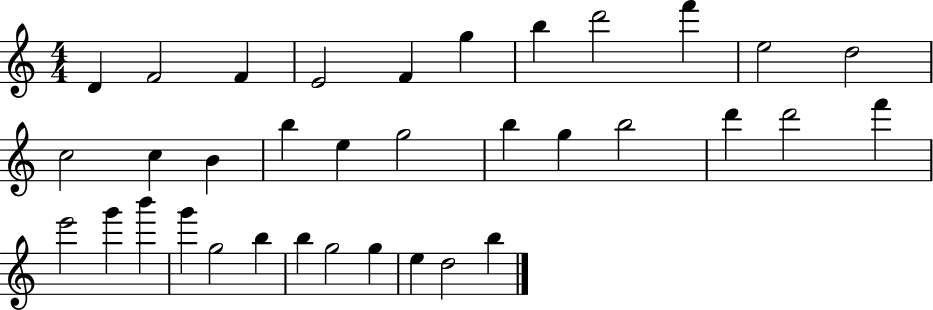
X:1
T:
M:4/4
L:1/8
K:C
D2 F4 F2 | E4 F2 g2 | b2 d'4 f'2 | e4 d4 |
c4 c2 B2 | b2 e2 g4 | b2 g2 b4 | d'2 d'4 f'2 |
e'4 g'2 b'2 | g'2 g4 b2 | b2 g4 g2 | e2 d4 b2 |]